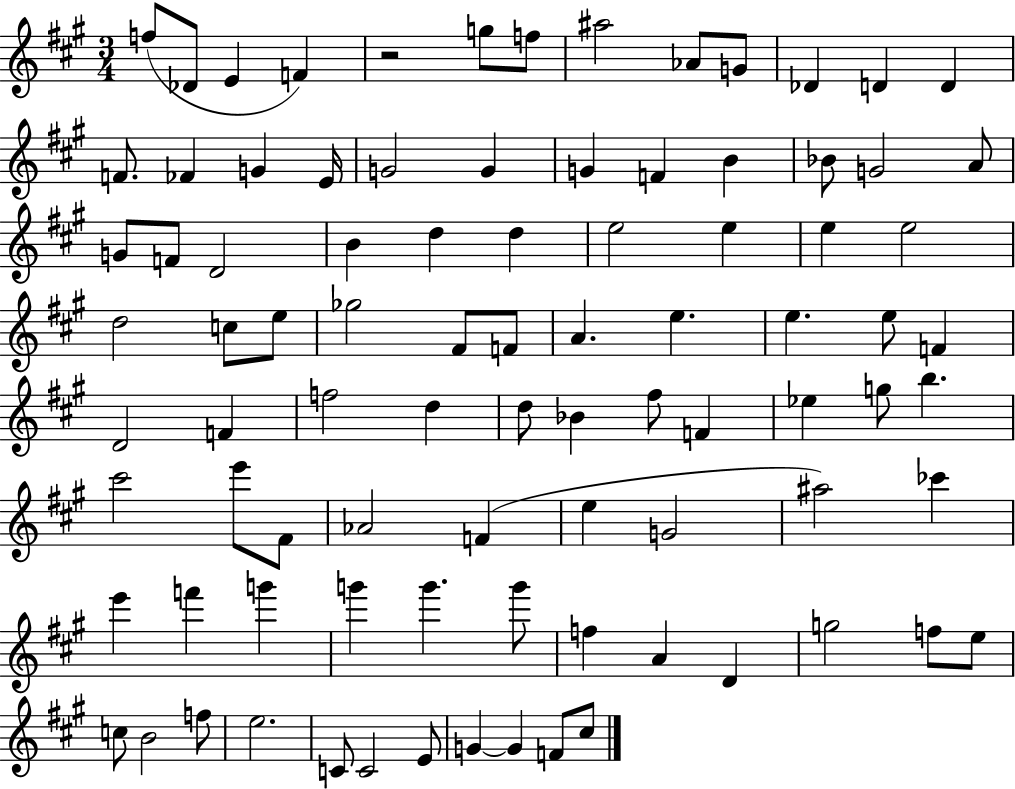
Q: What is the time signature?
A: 3/4